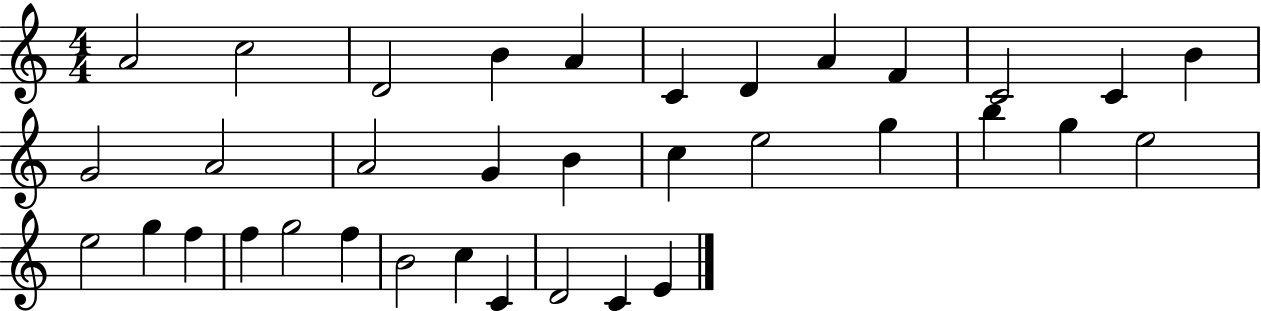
A4/h C5/h D4/h B4/q A4/q C4/q D4/q A4/q F4/q C4/h C4/q B4/q G4/h A4/h A4/h G4/q B4/q C5/q E5/h G5/q B5/q G5/q E5/h E5/h G5/q F5/q F5/q G5/h F5/q B4/h C5/q C4/q D4/h C4/q E4/q